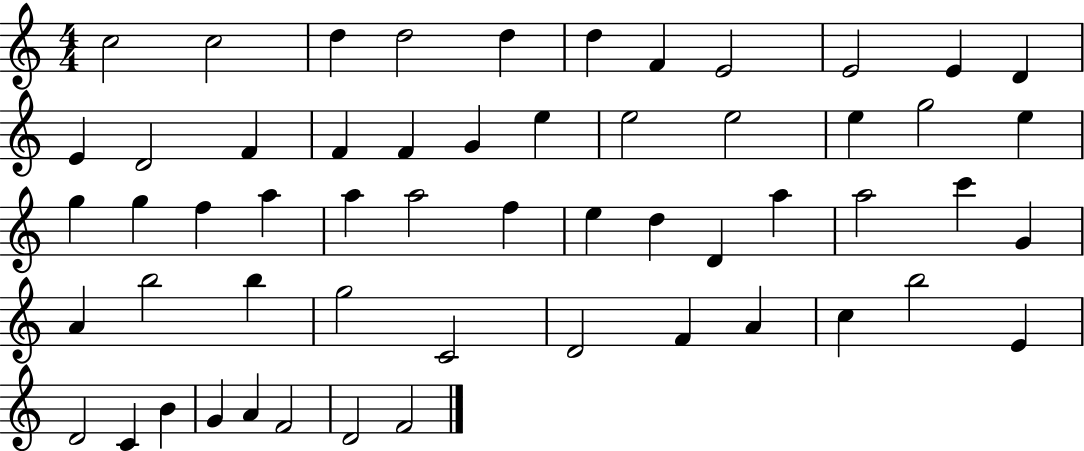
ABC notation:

X:1
T:
M:4/4
L:1/8
K:C
c4 c4 | d2 d4 d2 | d2 F2 E4 | E4 E2 D2 |
E2 D4 F2 | F2 F2 G2 e2 | e4 e4 | e2 g4 e2 |
g2 g2 f2 a2 | a2 a4 f2 | e2 d2 D2 a2 | a4 c'2 G2 |
A2 b4 b2 | g4 C4 | D4 F2 A2 | c2 b4 E2 |
D4 C2 B2 | G2 A2 F4 | D4 F4 |]